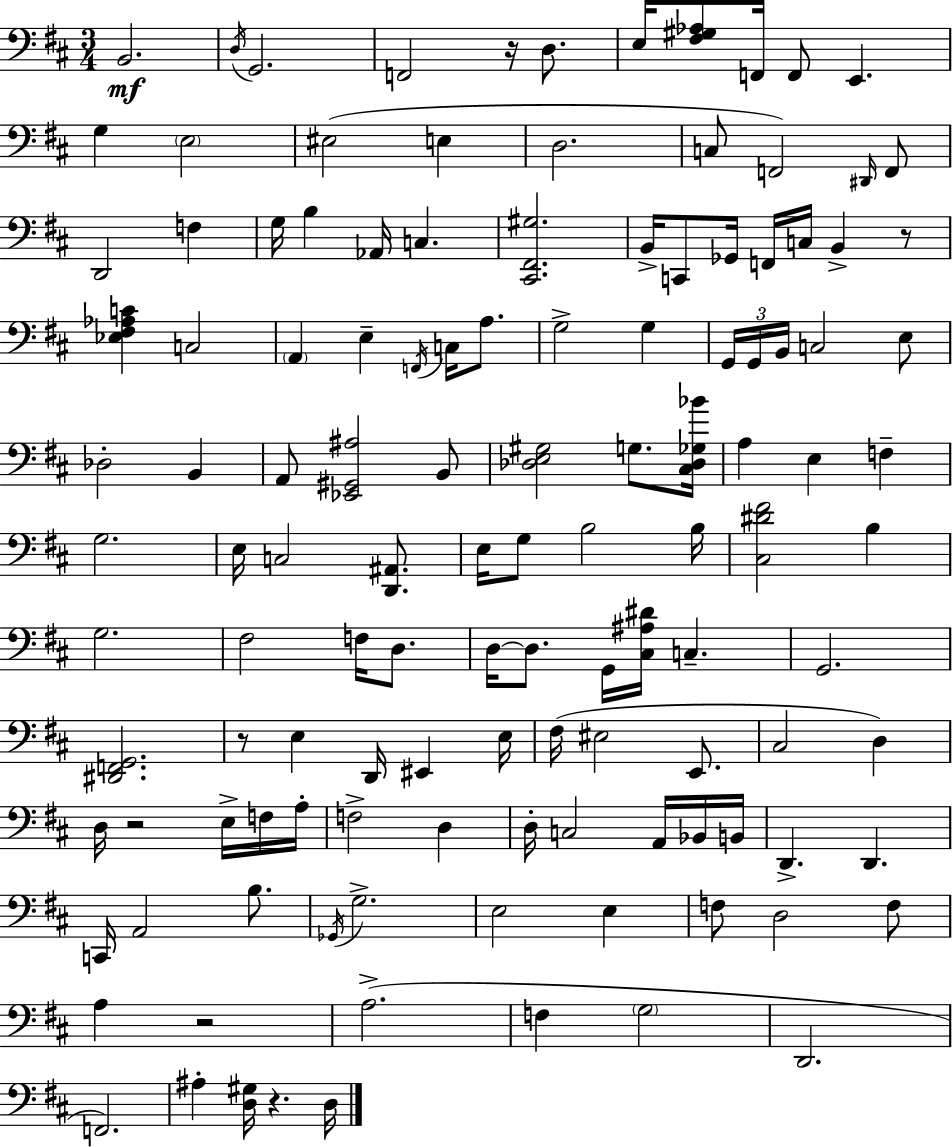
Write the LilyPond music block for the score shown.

{
  \clef bass
  \numericTimeSignature
  \time 3/4
  \key d \major
  b,2.\mf | \acciaccatura { d16 } g,2. | f,2 r16 d8. | e16 <fis gis aes>8 f,16 f,8 e,4. | \break g4 \parenthesize e2 | eis2( e4 | d2. | c8 f,2) \grace { dis,16 } f,8 | \break d,2 f4 | g16 b4 aes,16 c4. | <cis, fis, gis>2. | b,16-> c,8 ges,16 f,16 c16 b,4-> r8 | \break <ees fis aes c'>4 c2 | \parenthesize a,4 e4-- \acciaccatura { f,16 } c16 a8. | g2-> g4 | \tuplet 3/2 { g,16 g,16 b,16 } c2 e8 | \break des2-. b,4 | a,8 <ees, gis, ais>2 b,8 | <des e gis>2 g8. <cis des ges bes'>16 | a4 e4 f4-- | \break g2. | e16 c2 <d, ais,>8. | e16 g8 b2 b16 | <cis dis' fis'>2 b4 | \break g2. | fis2 f16 d8. | d16~ d8. g,16 <cis ais dis'>16 c4.-- | g,2. | \break <dis, f, g,>2. | r8 e4 d,16 eis,4 e16 | fis16( eis2 e,8. | cis2 d4) | \break d16 r2 e16-> f16 a16-. | f2-> d4 | d16-. c2 a,16 bes,16 b,16 | d,4.-> d,4. | \break c,16 a,2 b8. | \acciaccatura { ges,16 } g2.-> | e2 e4 | f8 d2 f8 | \break a4 r2 | a2.->( | f4 \parenthesize g2 | d,2. | \break f,2.) | ais4-. <d gis>16 r4. d16 | \bar "|."
}